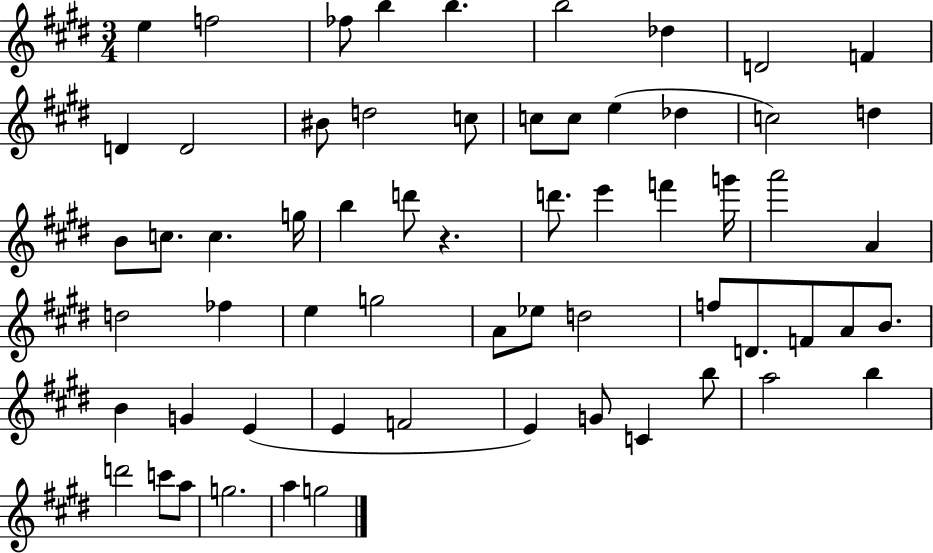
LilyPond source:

{
  \clef treble
  \numericTimeSignature
  \time 3/4
  \key e \major
  e''4 f''2 | fes''8 b''4 b''4. | b''2 des''4 | d'2 f'4 | \break d'4 d'2 | bis'8 d''2 c''8 | c''8 c''8 e''4( des''4 | c''2) d''4 | \break b'8 c''8. c''4. g''16 | b''4 d'''8 r4. | d'''8. e'''4 f'''4 g'''16 | a'''2 a'4 | \break d''2 fes''4 | e''4 g''2 | a'8 ees''8 d''2 | f''8 d'8. f'8 a'8 b'8. | \break b'4 g'4 e'4( | e'4 f'2 | e'4) g'8 c'4 b''8 | a''2 b''4 | \break d'''2 c'''8 a''8 | g''2. | a''4 g''2 | \bar "|."
}